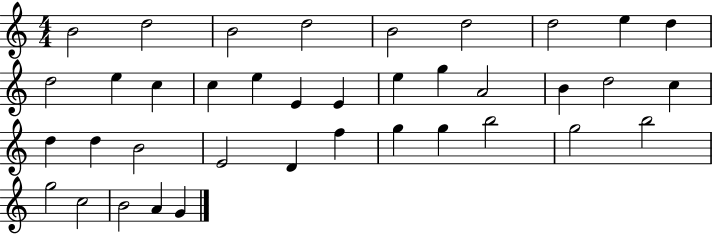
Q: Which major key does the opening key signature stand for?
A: C major